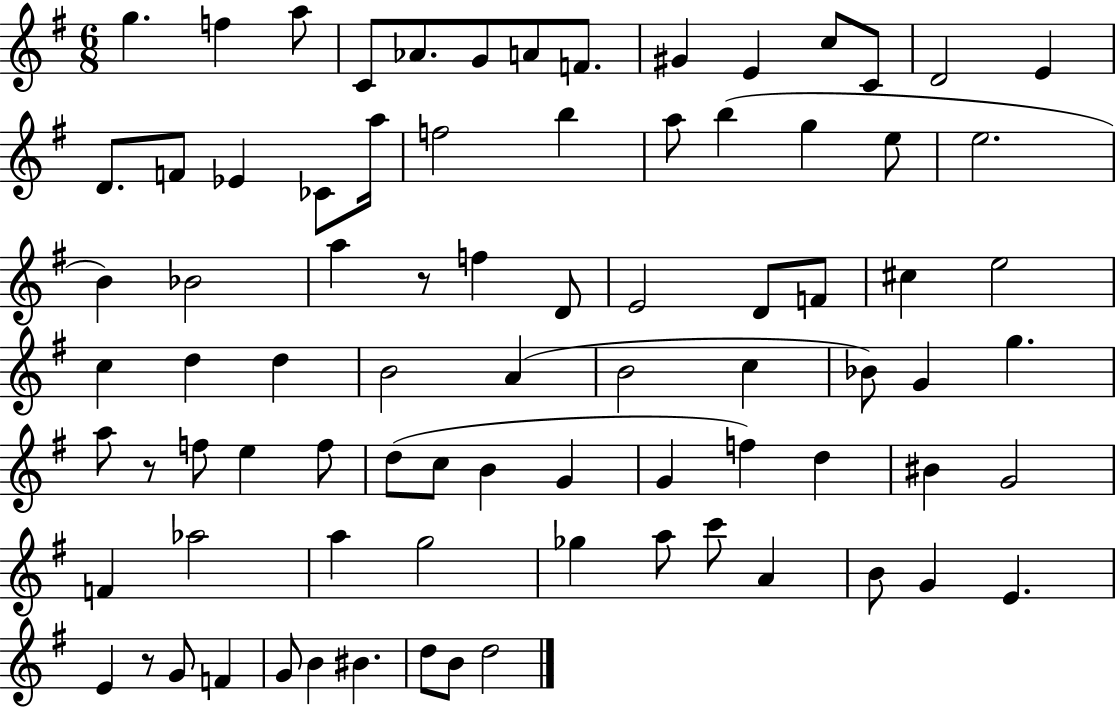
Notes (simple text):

G5/q. F5/q A5/e C4/e Ab4/e. G4/e A4/e F4/e. G#4/q E4/q C5/e C4/e D4/h E4/q D4/e. F4/e Eb4/q Cb4/e A5/s F5/h B5/q A5/e B5/q G5/q E5/e E5/h. B4/q Bb4/h A5/q R/e F5/q D4/e E4/h D4/e F4/e C#5/q E5/h C5/q D5/q D5/q B4/h A4/q B4/h C5/q Bb4/e G4/q G5/q. A5/e R/e F5/e E5/q F5/e D5/e C5/e B4/q G4/q G4/q F5/q D5/q B#4/q G4/h F4/q Ab5/h A5/q G5/h Gb5/q A5/e C6/e A4/q B4/e G4/q E4/q. E4/q R/e G4/e F4/q G4/e B4/q B#4/q. D5/e B4/e D5/h